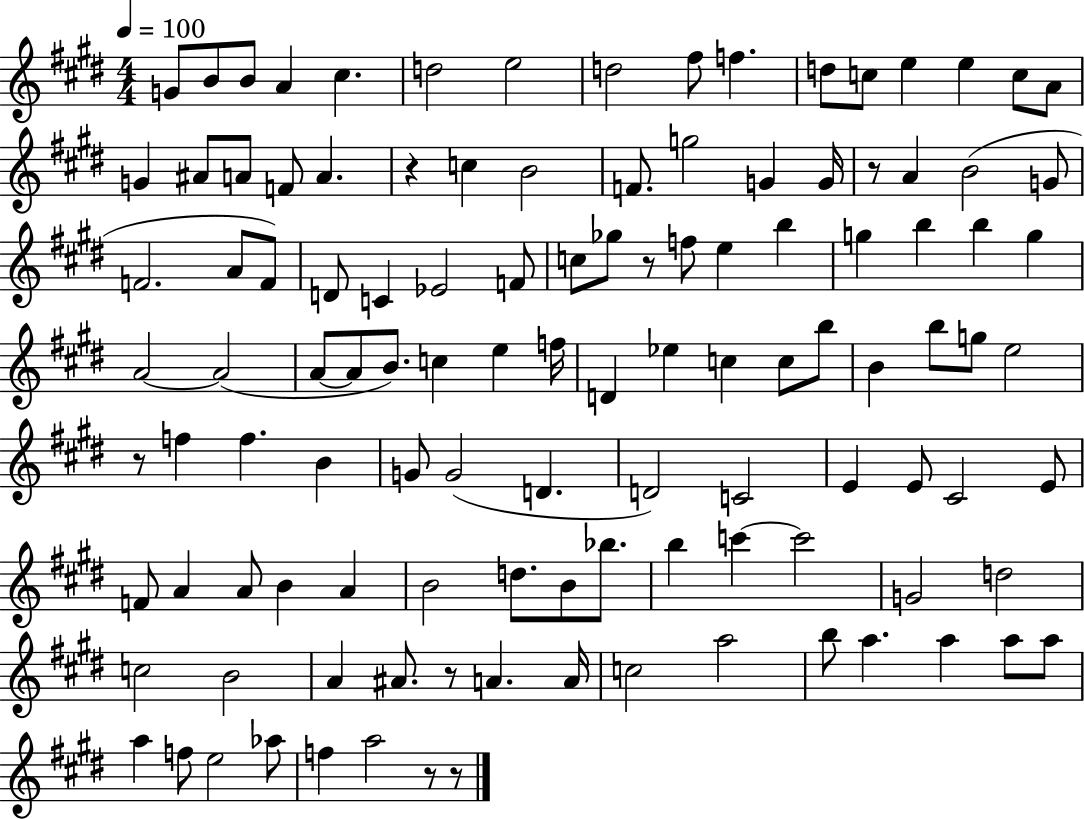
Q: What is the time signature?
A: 4/4